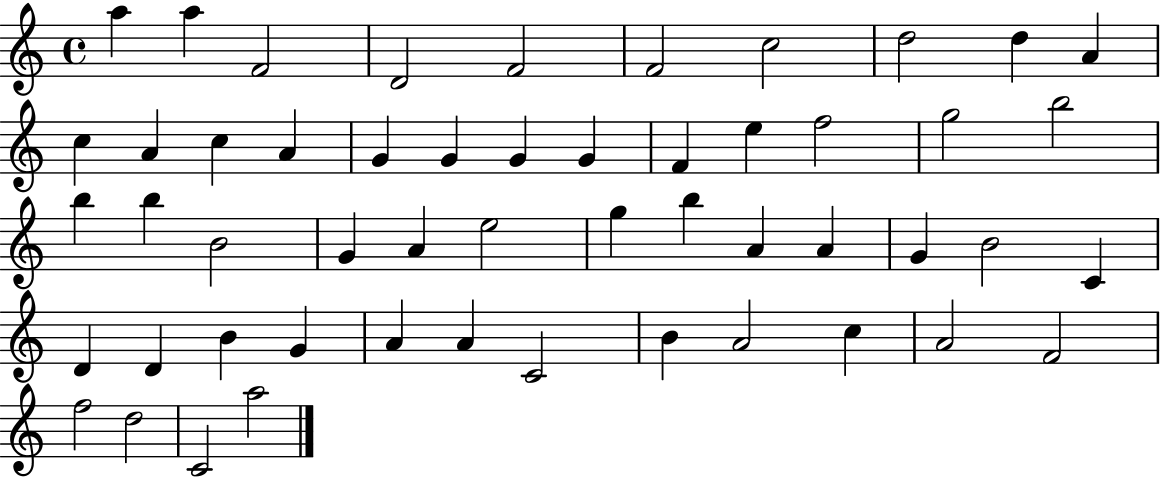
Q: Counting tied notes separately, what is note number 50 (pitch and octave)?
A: D5